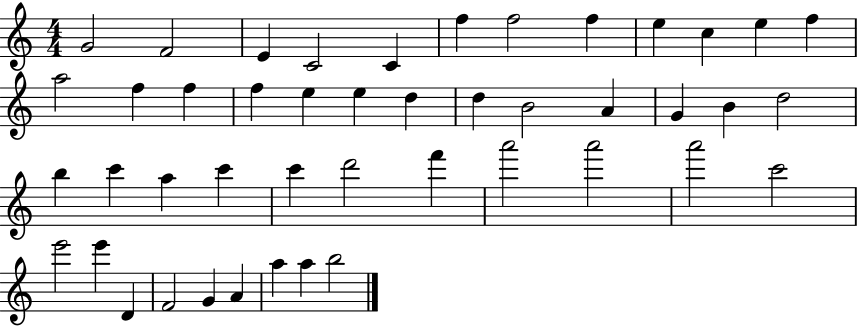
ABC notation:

X:1
T:
M:4/4
L:1/8
K:C
G4 F4 | E2 C4 C2 | f2 f4 f2 | e2 c2 e2 f2 |
a4 f2 f2 | f2 e2 e2 d2 | d2 B4 A2 | G2 B2 d4 |
b2 c'2 a2 c'2 | c'2 d'4 f'2 | a'4 a'4 | a'4 c'4 |
e'4 e'2 D2 | F4 G2 A2 | a2 a2 b4 |]